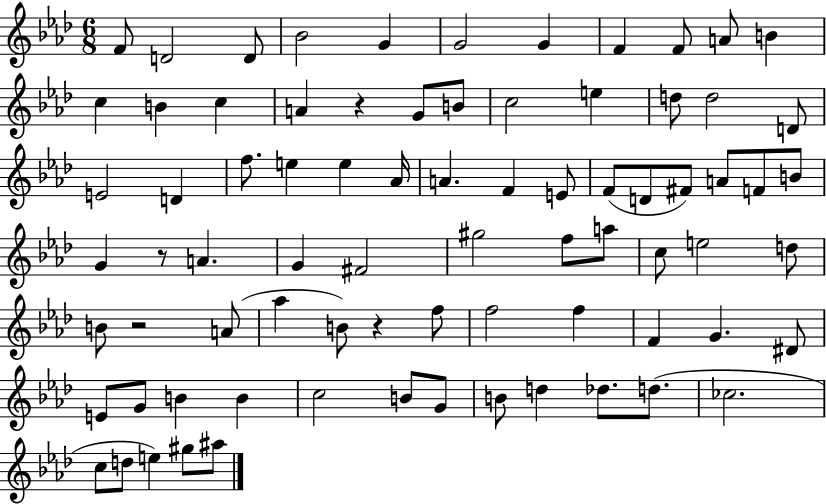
X:1
T:
M:6/8
L:1/8
K:Ab
F =D4 =D | B4 G2 | G4 G2 | F2 F =A =B2 |
c2 =B2 c2 | =A2 z2 G =B | c4 =e2 | =d =d4 =D |
=E4 =D2 | f3/2 =e2 =e2 A/2 | =A3 F2 =E | (F =D ^F) =A =F =B |
G2 z =A3 | G2 ^F4 | ^g4 f =a | c =e4 =d |
=B z4 (=A | a2 =B) z2 f | f4 f2 | F2 G3 ^D |
=E G =B2 =B2 | c4 =B G | =B =d2 _d3/2 (=d3/2 | _c6 |
c =d =e2) ^g ^a |]